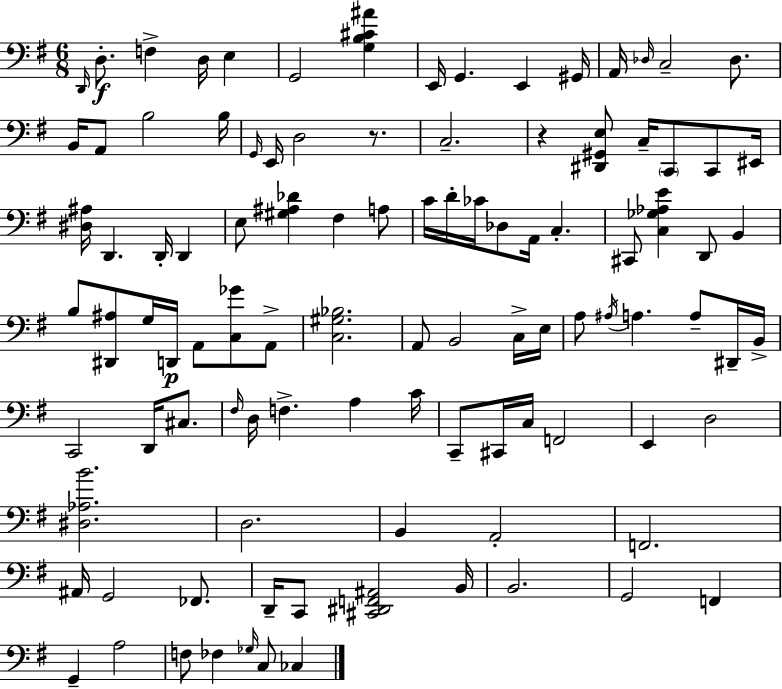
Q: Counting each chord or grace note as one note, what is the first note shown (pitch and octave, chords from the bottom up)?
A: D2